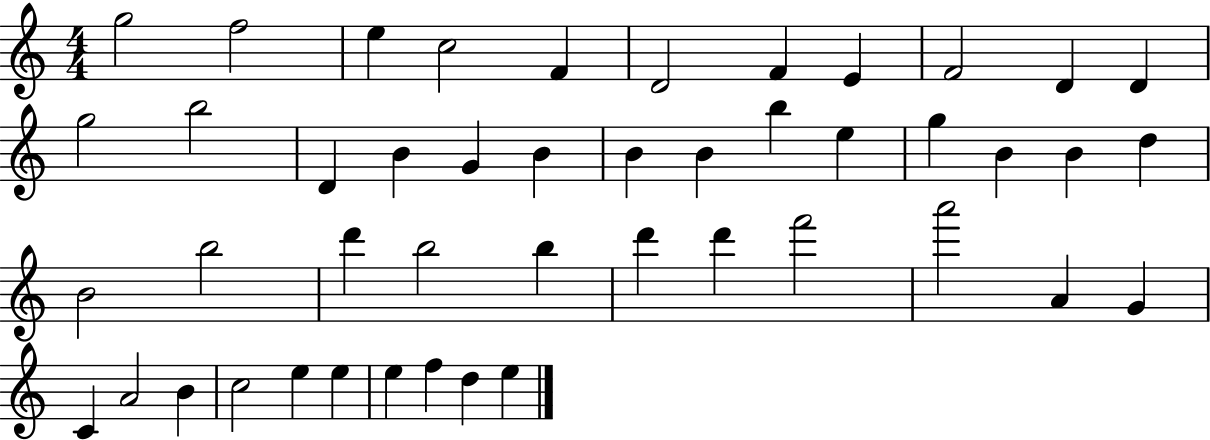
{
  \clef treble
  \numericTimeSignature
  \time 4/4
  \key c \major
  g''2 f''2 | e''4 c''2 f'4 | d'2 f'4 e'4 | f'2 d'4 d'4 | \break g''2 b''2 | d'4 b'4 g'4 b'4 | b'4 b'4 b''4 e''4 | g''4 b'4 b'4 d''4 | \break b'2 b''2 | d'''4 b''2 b''4 | d'''4 d'''4 f'''2 | a'''2 a'4 g'4 | \break c'4 a'2 b'4 | c''2 e''4 e''4 | e''4 f''4 d''4 e''4 | \bar "|."
}